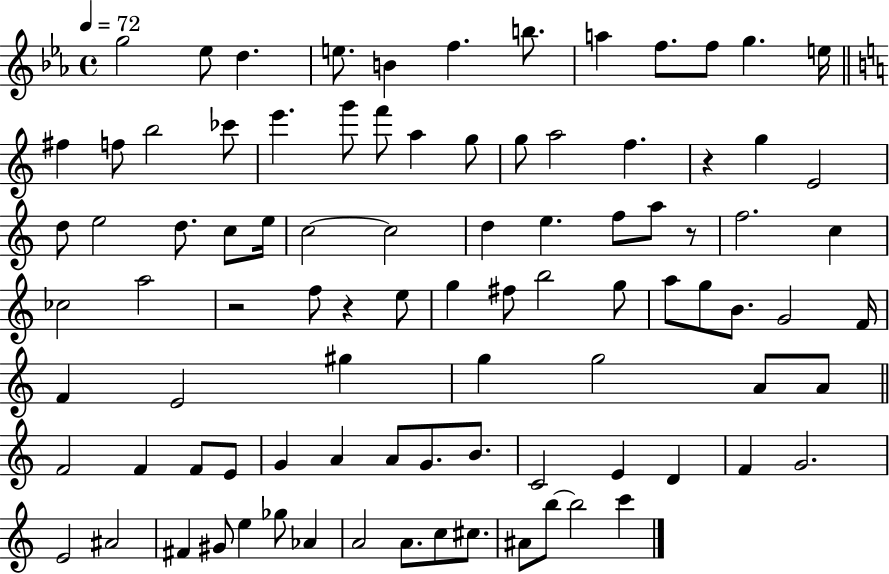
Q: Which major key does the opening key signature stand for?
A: Eb major